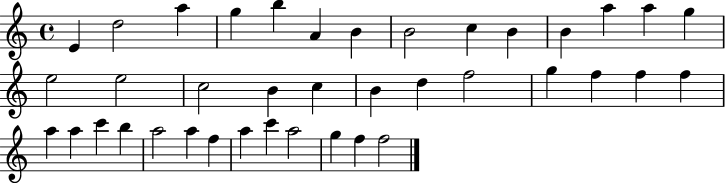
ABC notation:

X:1
T:
M:C
L:1/8
K:C
E2 d4 a2 | g2 b2 A2 B2 | B4 c2 B2 | B2 a2 a2 g2 |
e4 e4 | c4 B2 c2 | B2 d2 f4 | g2 f2 f2 f2 |
a2 a2 c'2 b2 | a4 a2 f2 | a2 c'2 a4 | g2 f2 f4 |]